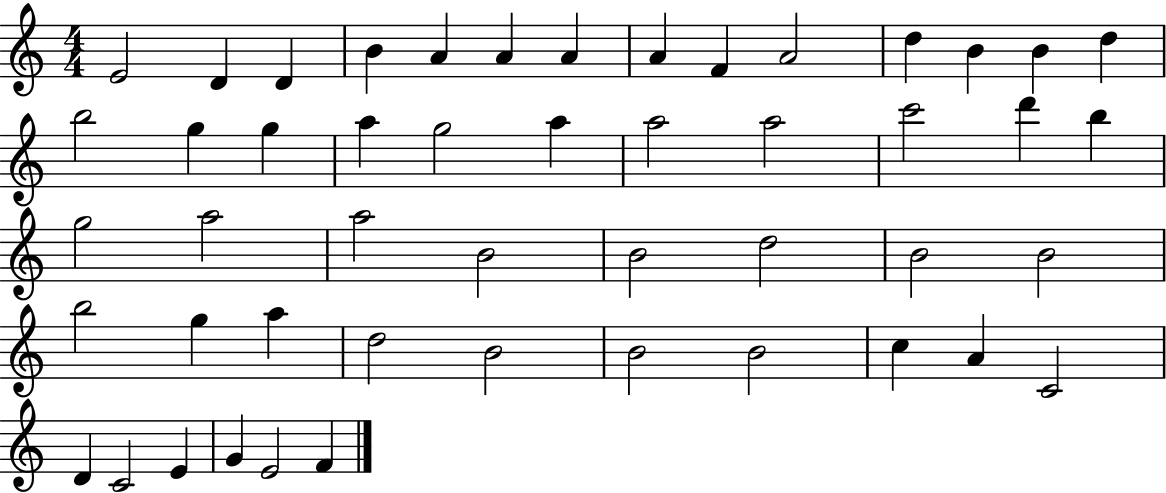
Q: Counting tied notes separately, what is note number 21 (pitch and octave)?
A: A5